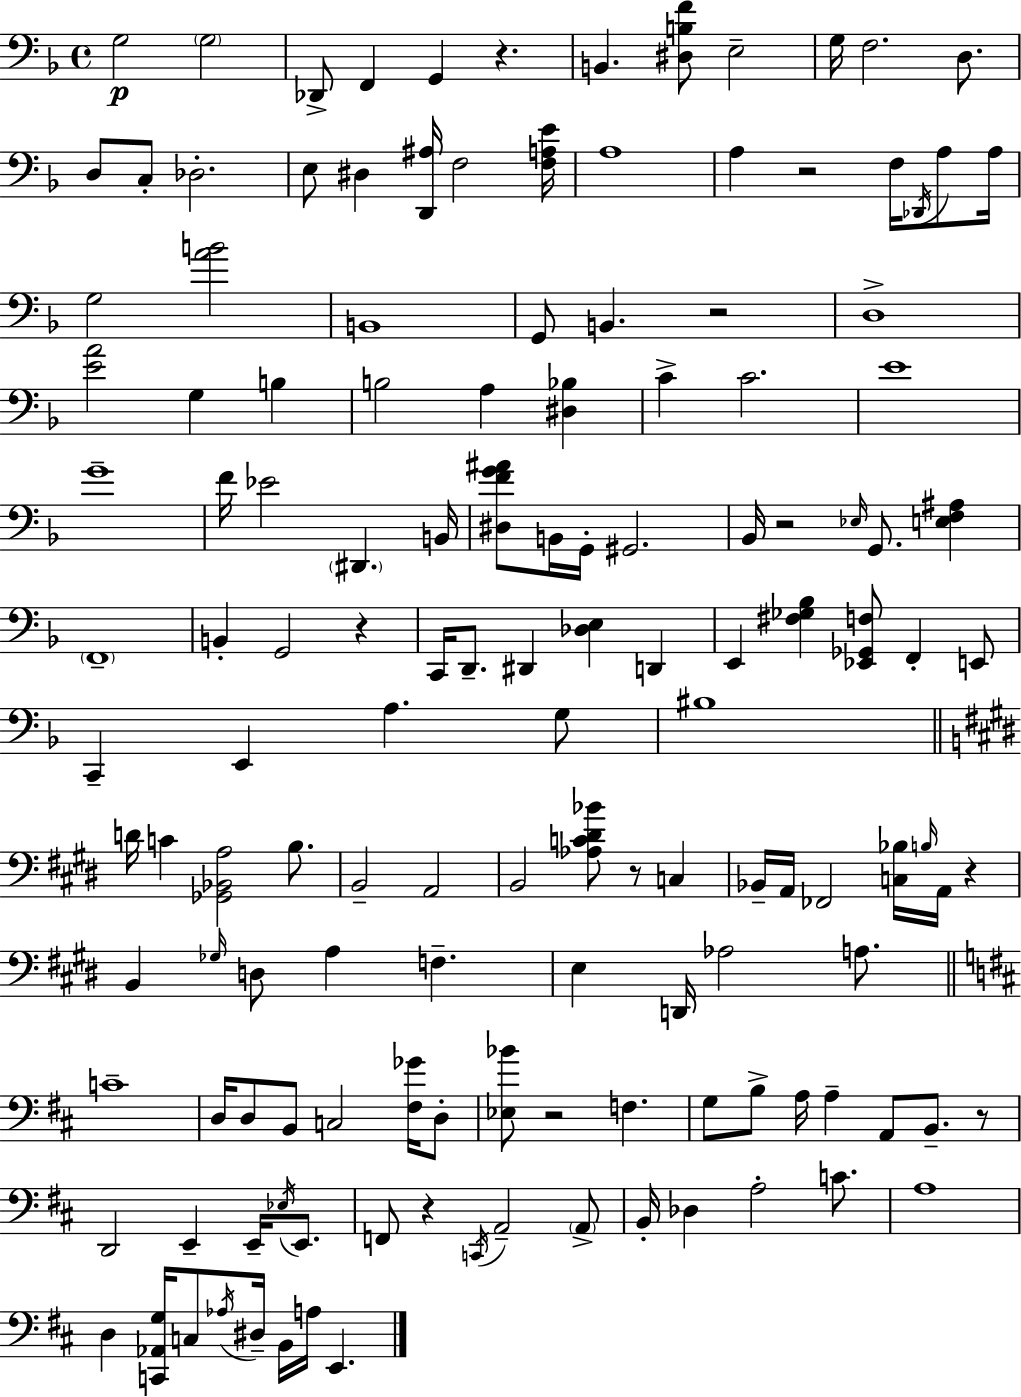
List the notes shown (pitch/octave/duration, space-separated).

G3/h G3/h Db2/e F2/q G2/q R/q. B2/q. [D#3,B3,F4]/e E3/h G3/s F3/h. D3/e. D3/e C3/e Db3/h. E3/e D#3/q [D2,A#3]/s F3/h [F3,A3,E4]/s A3/w A3/q R/h F3/s {Db2/s} A3/e A3/s G3/h [A4,B4]/h B2/w G2/e B2/q. R/h D3/w [E4,A4]/h G3/q B3/q B3/h A3/q [D#3,Bb3]/q C4/q C4/h. E4/w G4/w F4/s Eb4/h D#2/q. B2/s [D#3,F4,G4,A#4]/e B2/s G2/s G#2/h. Bb2/s R/h {Eb3/s} G2/e. [E3,F3,A#3]/q F2/w B2/q G2/h R/q C2/s D2/e. D#2/q [Db3,E3]/q D2/q E2/q [F#3,Gb3,Bb3]/q [Eb2,Gb2,F3]/e F2/q E2/e C2/q E2/q A3/q. G3/e B#3/w D4/s C4/q [Gb2,Bb2,A3]/h B3/e. B2/h A2/h B2/h [Ab3,C4,D#4,Bb4]/e R/e C3/q Bb2/s A2/s Fb2/h [C3,Bb3]/s {B3/s} A2/s R/q B2/q {Gb3/s} D3/e A3/q F3/q. E3/q D2/s Ab3/h A3/e. C4/w D3/s D3/e B2/e C3/h [F#3,Gb4]/s D3/e [Eb3,Bb4]/e R/h F3/q. G3/e B3/e A3/s A3/q A2/e B2/e. R/e D2/h E2/q E2/s {Eb3/s} E2/e. F2/e R/q {C2/s} A2/h A2/e B2/s Db3/q A3/h C4/e. A3/w D3/q [C2,Ab2,G3]/s C3/e {Ab3/s} D#3/s B2/s A3/s E2/q.